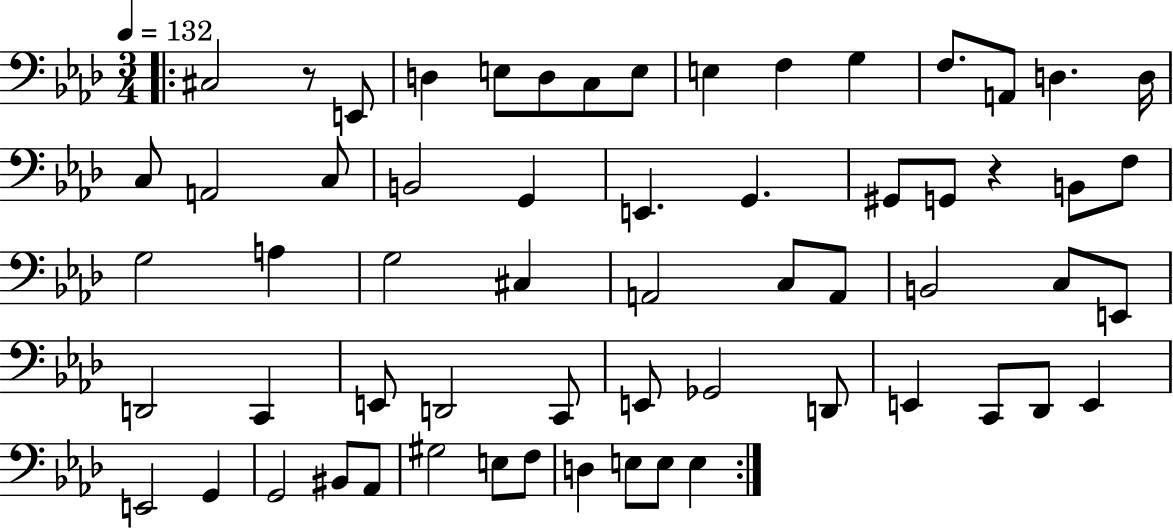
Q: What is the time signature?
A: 3/4